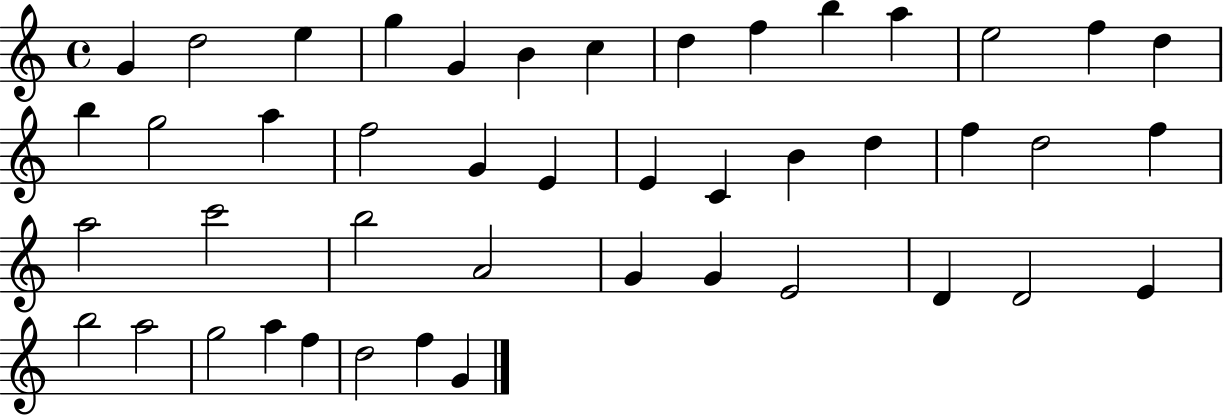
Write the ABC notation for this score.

X:1
T:
M:C
L:1/8
K:C
G2 d4 e2 | g2 G2 B2 c2 | d2 f2 b2 a2 | e4 f2 d2 |
b2 g4 a2 | f4 G2 E2 | E2 C2 B2 d2 | f2 d4 f2 |
a4 c'4 | b4 A4 | G2 G2 E4 | D2 D4 E2 |
b4 a4 | g4 a2 f2 | d4 f2 G2 |]